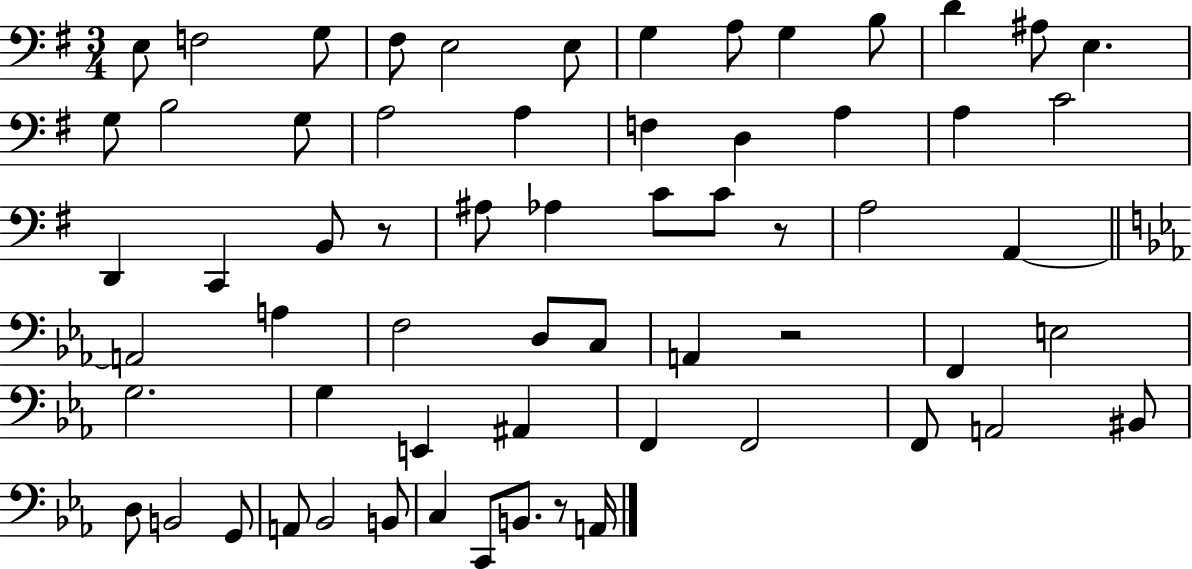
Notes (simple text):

E3/e F3/h G3/e F#3/e E3/h E3/e G3/q A3/e G3/q B3/e D4/q A#3/e E3/q. G3/e B3/h G3/e A3/h A3/q F3/q D3/q A3/q A3/q C4/h D2/q C2/q B2/e R/e A#3/e Ab3/q C4/e C4/e R/e A3/h A2/q A2/h A3/q F3/h D3/e C3/e A2/q R/h F2/q E3/h G3/h. G3/q E2/q A#2/q F2/q F2/h F2/e A2/h B#2/e D3/e B2/h G2/e A2/e Bb2/h B2/e C3/q C2/e B2/e. R/e A2/s